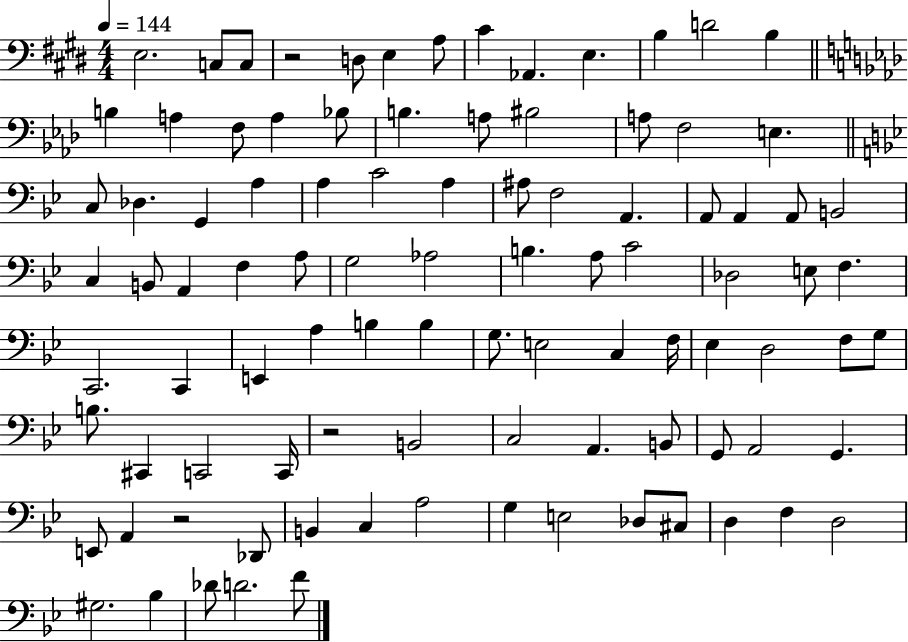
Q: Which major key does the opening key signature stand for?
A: E major